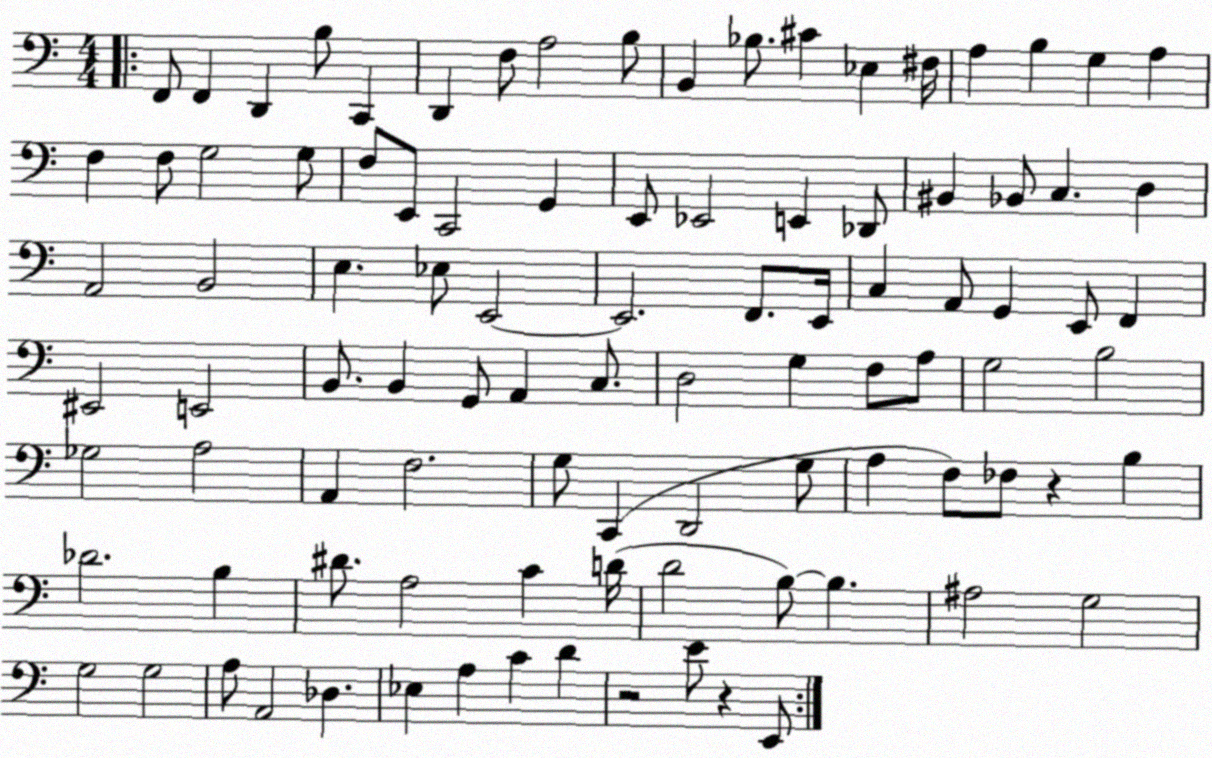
X:1
T:
M:4/4
L:1/8
K:C clef=bass
|: F,, F,,2 D,,2 B, C,,2 | D,,2 F, A,4 B, | B,,2 _B,3/2 ^C2 _E,2 ^F,/2 | A,2 B,2 G,2 A,2 |
F,2 F, G,4 G, | F, E,, C,,4 G,,2 | E,, _E,,4 =E,,2 _D,, | ^B,,2 _B,, C,3 D,2 |
A,,4 B,,4 | E,3 _E, =E,,4- | E,,6 F,,3/2 E,,/2 | C,2 A,, G,,2 E,, F,,2 |
^E,,4 =E,,4 | B,,3/2 B,,2 G,, A,,2 C,3/2 | D,4 G,2 F, A, | G,4 B,4 |
_G,4 A,4 | A,,2 F,6 | G, (C,,2 D,,4 G, | A,2 F,) _F, z2 B,2 |
_D6 B,2 | ^D3/2 A,4 C2 (=D/2 | D4 B,-) B,3 | ^A,4 G,4 |
G,4 G,4 | A, A,,4 _D,3 | _E,2 A,2 C2 D2 | z4 E z2 E,, :|